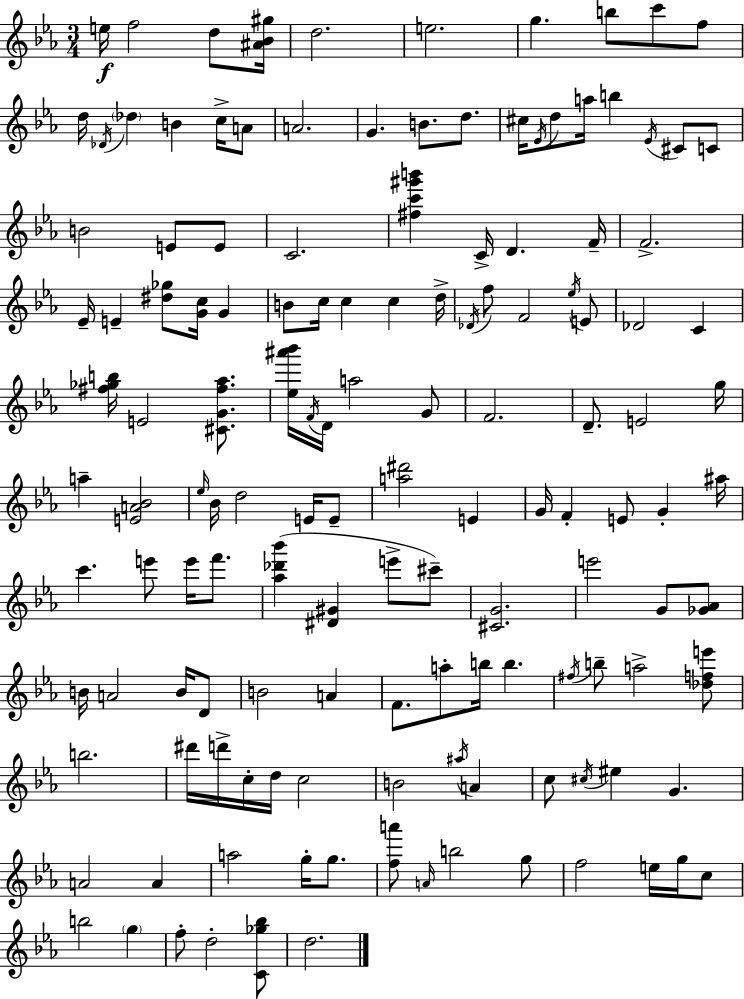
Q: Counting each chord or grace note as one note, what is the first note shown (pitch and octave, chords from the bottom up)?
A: E5